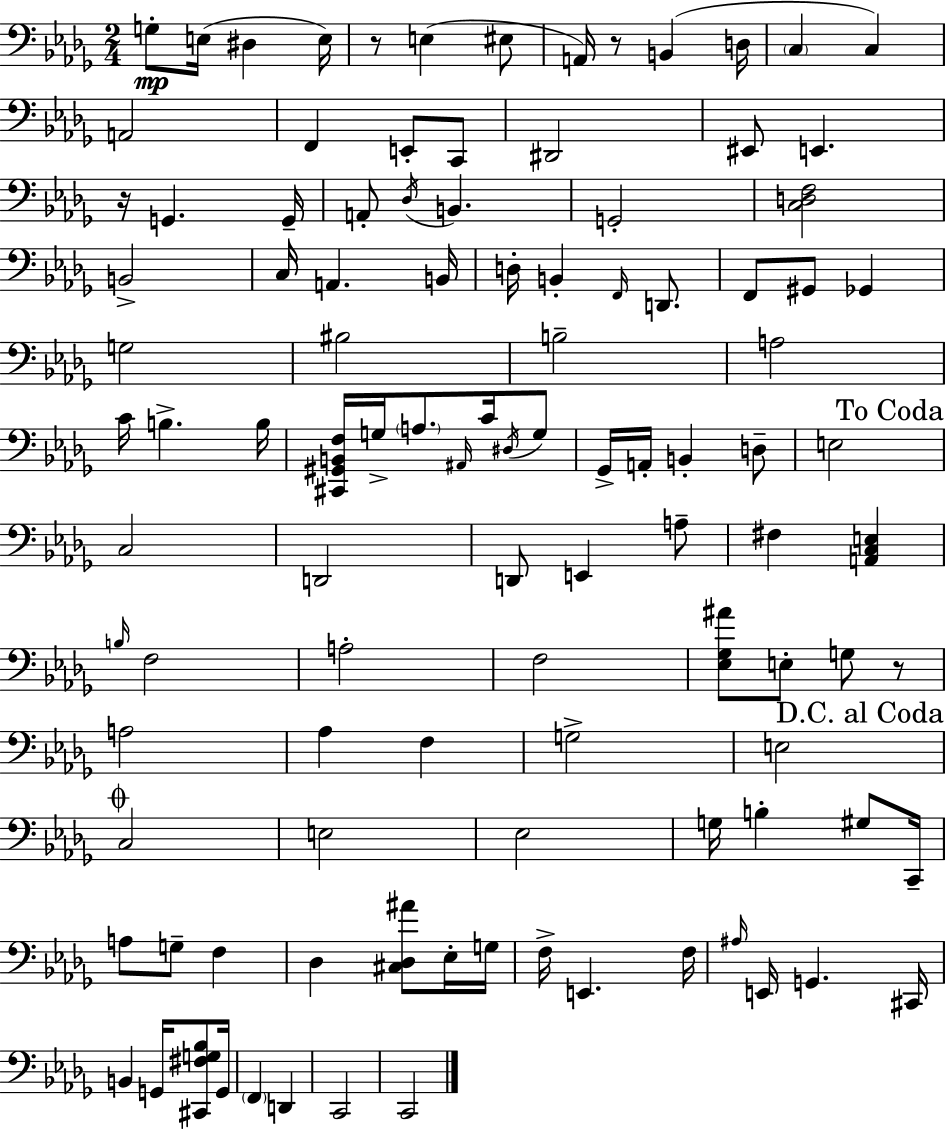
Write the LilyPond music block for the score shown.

{
  \clef bass
  \numericTimeSignature
  \time 2/4
  \key bes \minor
  g8-.\mp e16( dis4 e16) | r8 e4( eis8 | a,16) r8 b,4( d16 | \parenthesize c4 c4) | \break a,2 | f,4 e,8-. c,8 | dis,2 | eis,8 e,4. | \break r16 g,4. g,16-- | a,8-. \acciaccatura { des16 } b,4. | g,2-. | <c d f>2 | \break b,2-> | c16 a,4. b,16 | d16-. b,4-. \grace { f,16 } d,8. | f,8 gis,8 ges,4 | \break g2 | bis2 | b2-- | a2 | \break c'16 b4.-> b16 | <cis, gis, b, f>16 g16-> \parenthesize a8. \grace { ais,16 } c'16 \acciaccatura { dis16 } g8 | ges,16-> a,16-. b,4-. d8-- | e2 | \break \once \override Score.RehearsalMark.break-visibility = #begin-of-line-invisible \once \override Score.RehearsalMark.self-alignment-X = #RIGHT \mark "To Coda" c2 | d,2 | d,8 e,4 a8-- | fis4 <a, c e>4 | \break \grace { b16 } f2 | a2-. | f2 | <ees ges ais'>8 e8-. g8 r8 | \break a2 | aes4 f4 | g2-> | e2 | \break \once \override Score.RehearsalMark.break-visibility = #begin-of-line-invisible \once \override Score.RehearsalMark.self-alignment-X = #RIGHT \mark "D.C. al Coda" <>^\markup { \musicglyph "scripts.coda" } c2 | e2 | ees2 | g16 b4-. gis8 c,16-- | \break a8 g8-- f4 | des4 <cis des ais'>8 ees16-. g16 | f16-> e,4. f16 | \grace { ais16 } e,16 g,4. cis,16 | \break b,4 g,16 <cis, fis g bes>8 g,16 | \parenthesize f,4 d,4 | c,2 | c,2 | \break \bar "|."
}